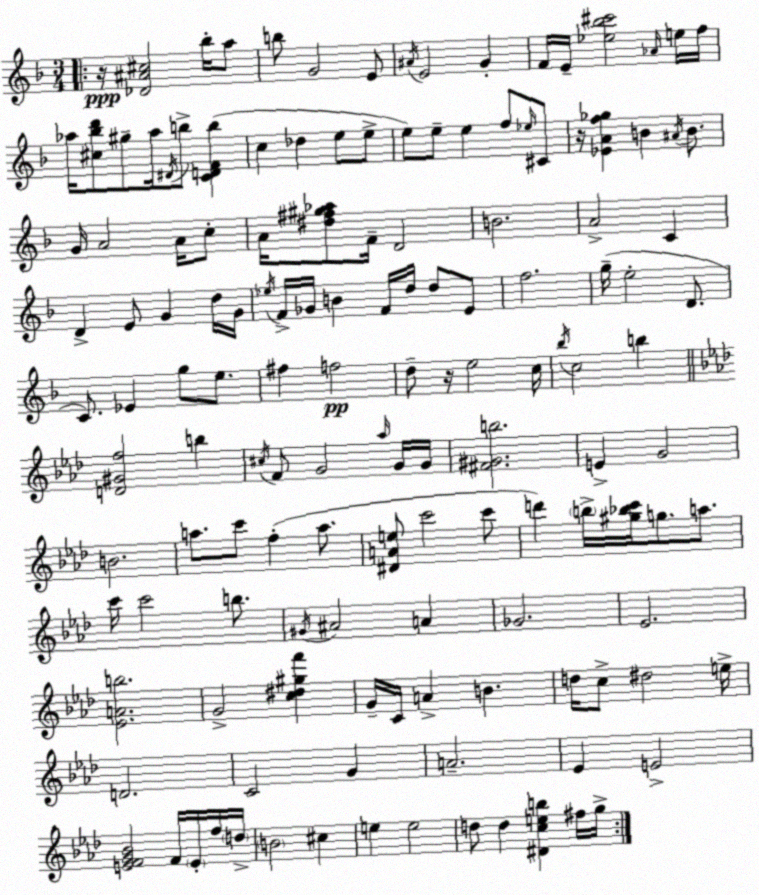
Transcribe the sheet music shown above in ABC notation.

X:1
T:
M:3/4
L:1/8
K:F
|: !ppp!z/2 [_D^A^c]4 .b/2 =a | =b G4 E | {/^A/2} E4 .G2 | F/2 !tenuto!E/2 [_eb^c']4 {_A/2} =e/2 f/2 |
_a/2 [^cbd'] !tenuto!^g _a/2 {/^D/2} !accent!=b ([=C=DF=b]2 | c2 _d2 e !accent!e | e) !tenuto!e e2 f {_e/2} ^C | z/2 [_EAf_g]2 =B2 {/^A/2} =B3/2 |
G/2 A4 A/2 .c | A/2 [^d^f^g_a] !tenuto!=F/2 =D4 | =B6 | !accent!A4 C2 |
!accent!D2 E G2 d/2 G/2 | {/_e/2} !accent!F/2 _G/2 =B2 F/2 d/2 d =E | f6 | (!tenuto!g/2 .e4 D3/2 |
C3/2) _E2 g =e3/2 | ^f2 !pp!=f4 | !tenuto!d z/2 e4 c/2 | {/b/2} c4 =b2 ||
K:Ab
[=D^Gf]4 =b2 | {/^c/2} F G4 {a/2} G/2 G/2 | [^F^G=b]6 | !accent!=E2 G4 |
=B6 | =a3/2 c' (.f2 =a3/2 | [^D=A=e] c'4 c' | =d'2) !accent!=b/2 [^g_bc']/2 =g3/2 =a3/2 |
c'/2 c'4 =b3/2 | {/^G/2} ^A4 =A2 | _G6 | E6 |
[E=A=b]6 | !accent!G4 [c^d^gf']2 | !tenuto!G/2 C/2 !accent!=A2 =B3 | =d/2 !accent!c ^d4 !accent!=e/2 |
=D6 | C4 G2 | !tenuto!=A6 | E2 !accent!=E4 |
[=EFGB]4 F/2 .=E/2 f/2 !accent!=d/2 | =B4 ^c2 | =e2 =e4 | =d =d2 [^Dc=e=b]2 ^f/2 !accent!g/2 :|